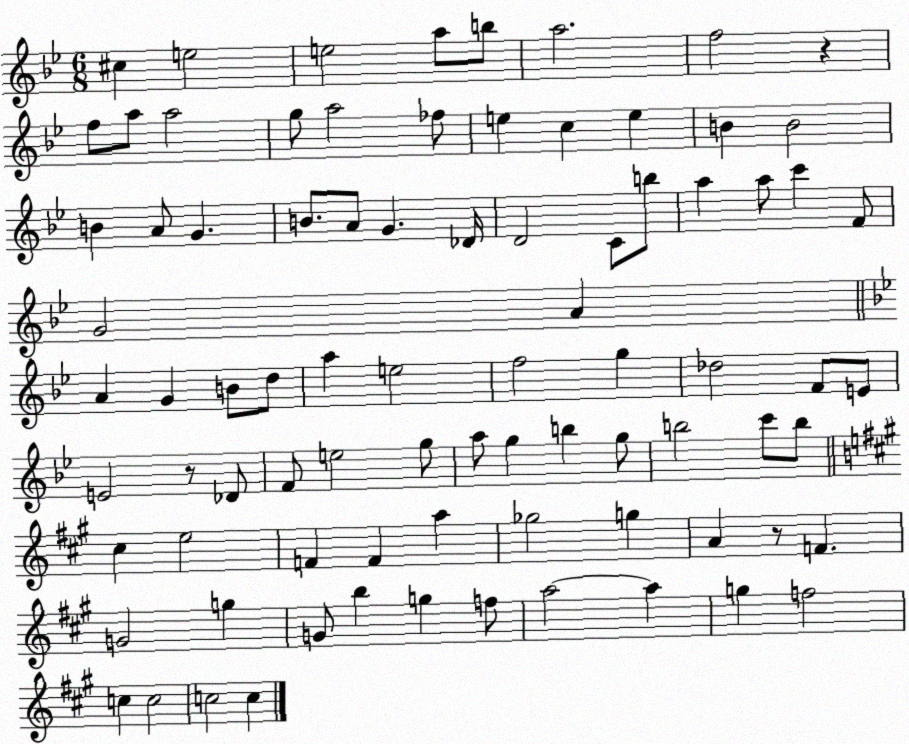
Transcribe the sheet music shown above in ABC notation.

X:1
T:
M:6/8
L:1/8
K:Bb
^c2 =e4 | =e4 a =b | a6 | f4 z2 |
f a a4 | g a4 _f | =e2 c2 =e2 | =B2 =B4 |
=B2 A G3 | =B3/2 A G3 _D/2 | D4 C =b | a2 a c'2 F |
G4 A2 ||
K:Gm
A2 G2 =B d | a2 =e4 | f4 g2 | _d4 F =E |
=E4 z _D | F =e4 g | a g2 =b2 g | =b4 c' =b ||
K:A
c2 e4 | =F2 =F2 a2 | _g4 =g2 | A2 z =F3 |
=G4 =g2 | =G b2 =g2 =f | a4- a2 | =g2 =f4 |
=c2 =c4 | =c4 =c2 |]